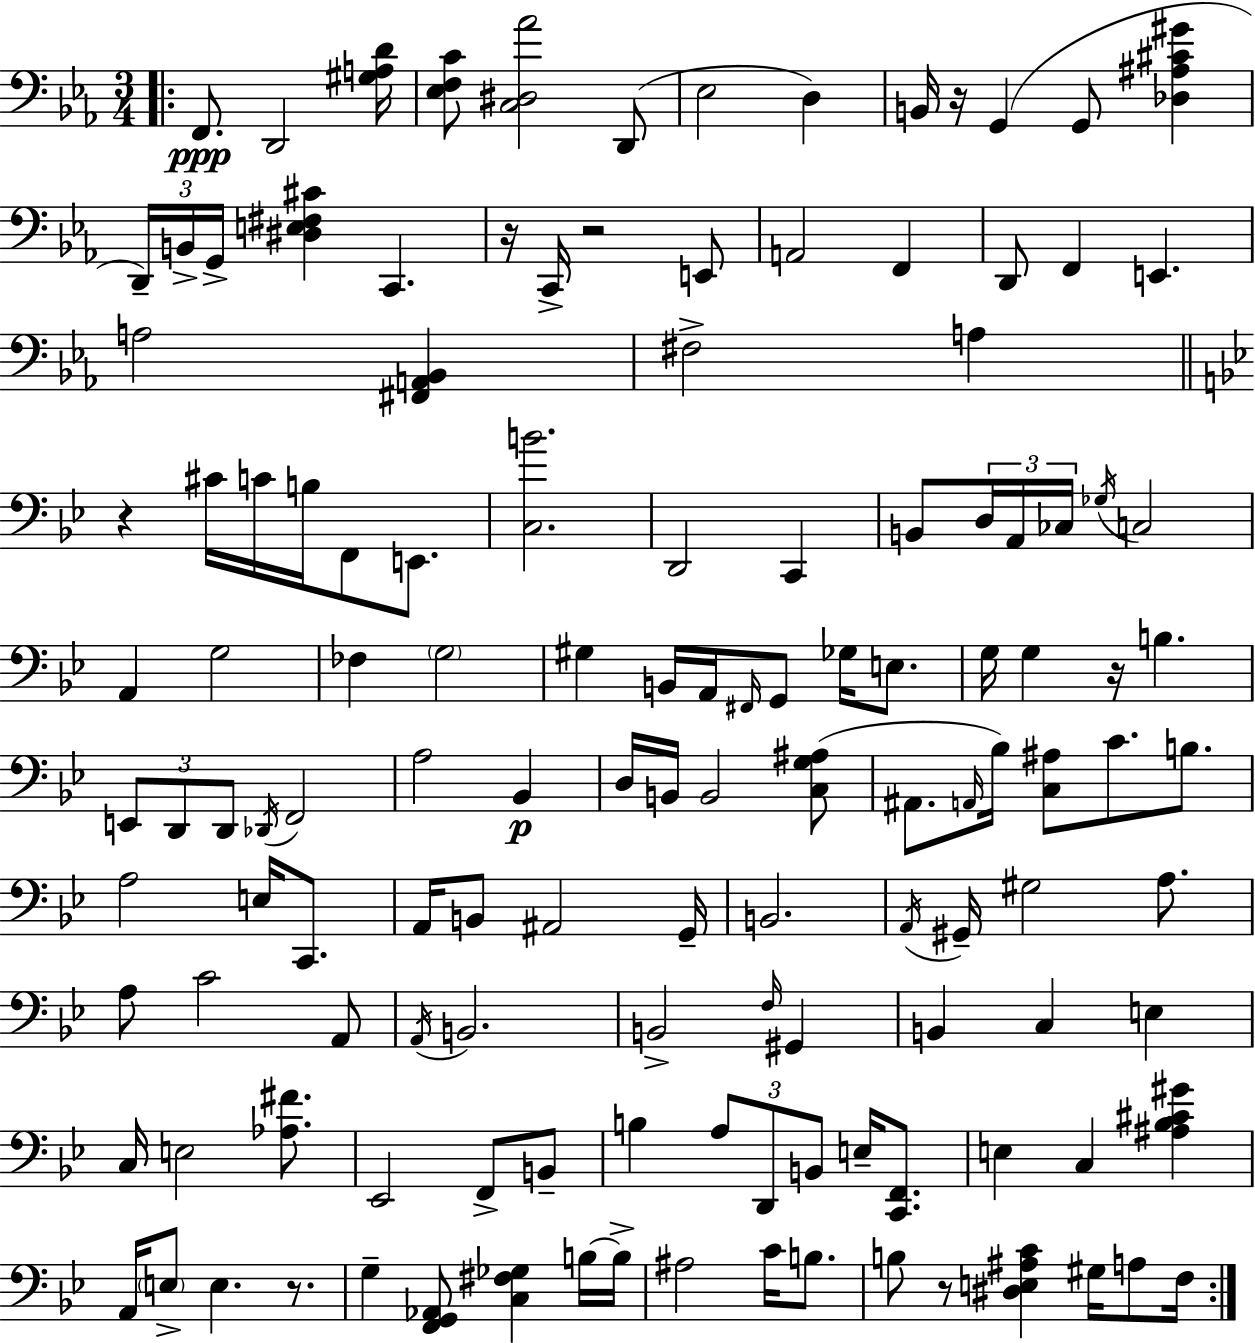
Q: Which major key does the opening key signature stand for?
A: Eb major